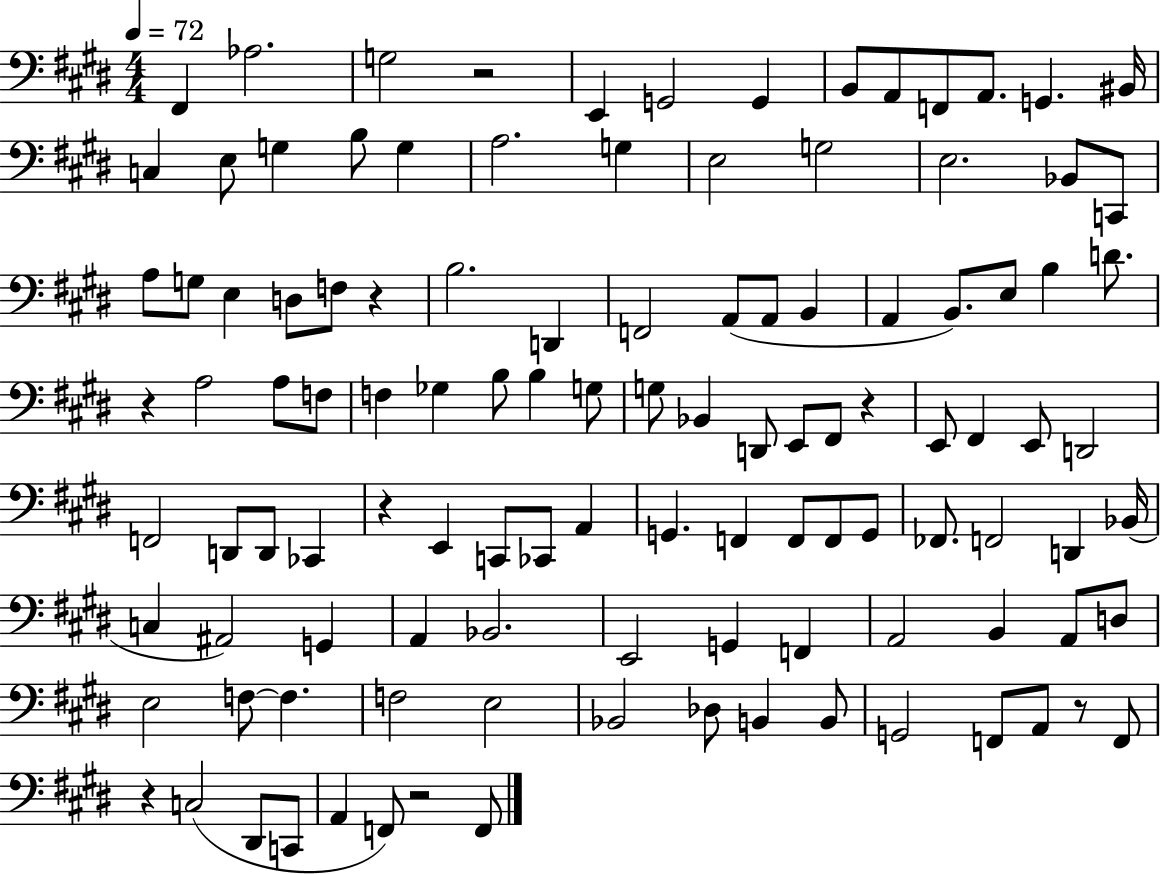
{
  \clef bass
  \numericTimeSignature
  \time 4/4
  \key e \major
  \tempo 4 = 72
  fis,4 aes2. | g2 r2 | e,4 g,2 g,4 | b,8 a,8 f,8 a,8. g,4. bis,16 | \break c4 e8 g4 b8 g4 | a2. g4 | e2 g2 | e2. bes,8 c,8 | \break a8 g8 e4 d8 f8 r4 | b2. d,4 | f,2 a,8( a,8 b,4 | a,4 b,8.) e8 b4 d'8. | \break r4 a2 a8 f8 | f4 ges4 b8 b4 g8 | g8 bes,4 d,8 e,8 fis,8 r4 | e,8 fis,4 e,8 d,2 | \break f,2 d,8 d,8 ces,4 | r4 e,4 c,8 ces,8 a,4 | g,4. f,4 f,8 f,8 g,8 | fes,8. f,2 d,4 bes,16( | \break c4 ais,2) g,4 | a,4 bes,2. | e,2 g,4 f,4 | a,2 b,4 a,8 d8 | \break e2 f8~ f4. | f2 e2 | bes,2 des8 b,4 b,8 | g,2 f,8 a,8 r8 f,8 | \break r4 c2( dis,8 c,8 | a,4 f,8) r2 f,8 | \bar "|."
}